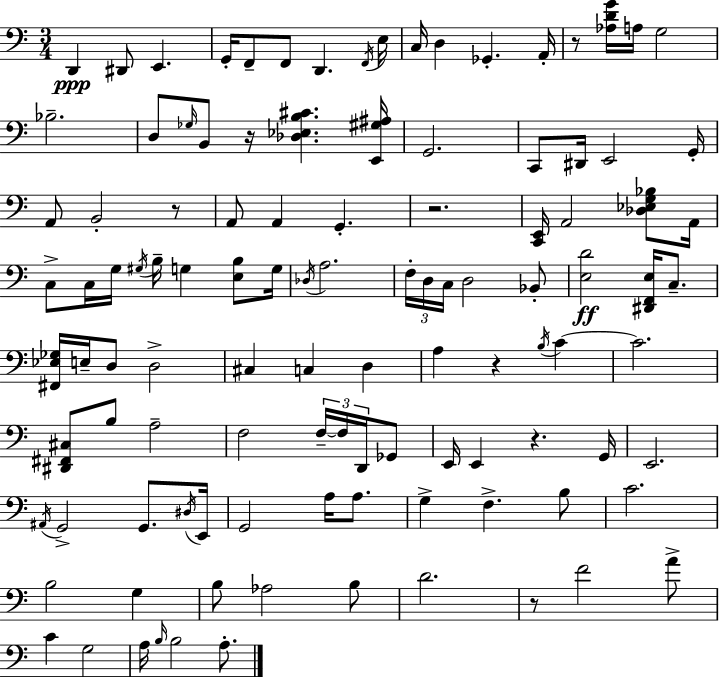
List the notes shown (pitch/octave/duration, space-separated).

D2/q D#2/e E2/q. G2/s F2/e F2/e D2/q. {F2/s} E3/s C3/s D3/q Gb2/q. A2/s R/e [Ab3,D4,G4]/s A3/s G3/h Bb3/h. D3/e {Gb3/s} B2/e R/s [Db3,Eb3,B3,C#4]/q. [E2,G#3,A#3]/s G2/h. C2/e D#2/s E2/h G2/s A2/e B2/h R/e A2/e A2/q G2/q. R/h. [C2,E2]/s A2/h [Db3,Eb3,G3,Bb3]/e A2/s C3/e C3/s G3/s {G#3/s} B3/s G3/q [E3,B3]/e G3/s {Db3/s} A3/h. 3(F3/s D3/s C3/s) D3/h Bb2/e [E3,D4]/h [D#2,F2,E3]/s C3/e. [F#2,Eb3,Gb3]/s E3/s D3/e D3/h C#3/q C3/q D3/q A3/q R/q {B3/s} C4/q C4/h. [D#2,F#2,C#3]/e B3/e A3/h F3/h 3(F3/s F3/s D2/s) Gb2/e E2/s E2/q R/q. G2/s E2/h. {A#2/s} G2/h G2/e. {D#3/s} E2/s G2/h A3/s A3/e. G3/q F3/q. B3/e C4/h. B3/h G3/q B3/e Ab3/h B3/e D4/h. R/e F4/h A4/e C4/q G3/h A3/s {B3/s} B3/h A3/e.